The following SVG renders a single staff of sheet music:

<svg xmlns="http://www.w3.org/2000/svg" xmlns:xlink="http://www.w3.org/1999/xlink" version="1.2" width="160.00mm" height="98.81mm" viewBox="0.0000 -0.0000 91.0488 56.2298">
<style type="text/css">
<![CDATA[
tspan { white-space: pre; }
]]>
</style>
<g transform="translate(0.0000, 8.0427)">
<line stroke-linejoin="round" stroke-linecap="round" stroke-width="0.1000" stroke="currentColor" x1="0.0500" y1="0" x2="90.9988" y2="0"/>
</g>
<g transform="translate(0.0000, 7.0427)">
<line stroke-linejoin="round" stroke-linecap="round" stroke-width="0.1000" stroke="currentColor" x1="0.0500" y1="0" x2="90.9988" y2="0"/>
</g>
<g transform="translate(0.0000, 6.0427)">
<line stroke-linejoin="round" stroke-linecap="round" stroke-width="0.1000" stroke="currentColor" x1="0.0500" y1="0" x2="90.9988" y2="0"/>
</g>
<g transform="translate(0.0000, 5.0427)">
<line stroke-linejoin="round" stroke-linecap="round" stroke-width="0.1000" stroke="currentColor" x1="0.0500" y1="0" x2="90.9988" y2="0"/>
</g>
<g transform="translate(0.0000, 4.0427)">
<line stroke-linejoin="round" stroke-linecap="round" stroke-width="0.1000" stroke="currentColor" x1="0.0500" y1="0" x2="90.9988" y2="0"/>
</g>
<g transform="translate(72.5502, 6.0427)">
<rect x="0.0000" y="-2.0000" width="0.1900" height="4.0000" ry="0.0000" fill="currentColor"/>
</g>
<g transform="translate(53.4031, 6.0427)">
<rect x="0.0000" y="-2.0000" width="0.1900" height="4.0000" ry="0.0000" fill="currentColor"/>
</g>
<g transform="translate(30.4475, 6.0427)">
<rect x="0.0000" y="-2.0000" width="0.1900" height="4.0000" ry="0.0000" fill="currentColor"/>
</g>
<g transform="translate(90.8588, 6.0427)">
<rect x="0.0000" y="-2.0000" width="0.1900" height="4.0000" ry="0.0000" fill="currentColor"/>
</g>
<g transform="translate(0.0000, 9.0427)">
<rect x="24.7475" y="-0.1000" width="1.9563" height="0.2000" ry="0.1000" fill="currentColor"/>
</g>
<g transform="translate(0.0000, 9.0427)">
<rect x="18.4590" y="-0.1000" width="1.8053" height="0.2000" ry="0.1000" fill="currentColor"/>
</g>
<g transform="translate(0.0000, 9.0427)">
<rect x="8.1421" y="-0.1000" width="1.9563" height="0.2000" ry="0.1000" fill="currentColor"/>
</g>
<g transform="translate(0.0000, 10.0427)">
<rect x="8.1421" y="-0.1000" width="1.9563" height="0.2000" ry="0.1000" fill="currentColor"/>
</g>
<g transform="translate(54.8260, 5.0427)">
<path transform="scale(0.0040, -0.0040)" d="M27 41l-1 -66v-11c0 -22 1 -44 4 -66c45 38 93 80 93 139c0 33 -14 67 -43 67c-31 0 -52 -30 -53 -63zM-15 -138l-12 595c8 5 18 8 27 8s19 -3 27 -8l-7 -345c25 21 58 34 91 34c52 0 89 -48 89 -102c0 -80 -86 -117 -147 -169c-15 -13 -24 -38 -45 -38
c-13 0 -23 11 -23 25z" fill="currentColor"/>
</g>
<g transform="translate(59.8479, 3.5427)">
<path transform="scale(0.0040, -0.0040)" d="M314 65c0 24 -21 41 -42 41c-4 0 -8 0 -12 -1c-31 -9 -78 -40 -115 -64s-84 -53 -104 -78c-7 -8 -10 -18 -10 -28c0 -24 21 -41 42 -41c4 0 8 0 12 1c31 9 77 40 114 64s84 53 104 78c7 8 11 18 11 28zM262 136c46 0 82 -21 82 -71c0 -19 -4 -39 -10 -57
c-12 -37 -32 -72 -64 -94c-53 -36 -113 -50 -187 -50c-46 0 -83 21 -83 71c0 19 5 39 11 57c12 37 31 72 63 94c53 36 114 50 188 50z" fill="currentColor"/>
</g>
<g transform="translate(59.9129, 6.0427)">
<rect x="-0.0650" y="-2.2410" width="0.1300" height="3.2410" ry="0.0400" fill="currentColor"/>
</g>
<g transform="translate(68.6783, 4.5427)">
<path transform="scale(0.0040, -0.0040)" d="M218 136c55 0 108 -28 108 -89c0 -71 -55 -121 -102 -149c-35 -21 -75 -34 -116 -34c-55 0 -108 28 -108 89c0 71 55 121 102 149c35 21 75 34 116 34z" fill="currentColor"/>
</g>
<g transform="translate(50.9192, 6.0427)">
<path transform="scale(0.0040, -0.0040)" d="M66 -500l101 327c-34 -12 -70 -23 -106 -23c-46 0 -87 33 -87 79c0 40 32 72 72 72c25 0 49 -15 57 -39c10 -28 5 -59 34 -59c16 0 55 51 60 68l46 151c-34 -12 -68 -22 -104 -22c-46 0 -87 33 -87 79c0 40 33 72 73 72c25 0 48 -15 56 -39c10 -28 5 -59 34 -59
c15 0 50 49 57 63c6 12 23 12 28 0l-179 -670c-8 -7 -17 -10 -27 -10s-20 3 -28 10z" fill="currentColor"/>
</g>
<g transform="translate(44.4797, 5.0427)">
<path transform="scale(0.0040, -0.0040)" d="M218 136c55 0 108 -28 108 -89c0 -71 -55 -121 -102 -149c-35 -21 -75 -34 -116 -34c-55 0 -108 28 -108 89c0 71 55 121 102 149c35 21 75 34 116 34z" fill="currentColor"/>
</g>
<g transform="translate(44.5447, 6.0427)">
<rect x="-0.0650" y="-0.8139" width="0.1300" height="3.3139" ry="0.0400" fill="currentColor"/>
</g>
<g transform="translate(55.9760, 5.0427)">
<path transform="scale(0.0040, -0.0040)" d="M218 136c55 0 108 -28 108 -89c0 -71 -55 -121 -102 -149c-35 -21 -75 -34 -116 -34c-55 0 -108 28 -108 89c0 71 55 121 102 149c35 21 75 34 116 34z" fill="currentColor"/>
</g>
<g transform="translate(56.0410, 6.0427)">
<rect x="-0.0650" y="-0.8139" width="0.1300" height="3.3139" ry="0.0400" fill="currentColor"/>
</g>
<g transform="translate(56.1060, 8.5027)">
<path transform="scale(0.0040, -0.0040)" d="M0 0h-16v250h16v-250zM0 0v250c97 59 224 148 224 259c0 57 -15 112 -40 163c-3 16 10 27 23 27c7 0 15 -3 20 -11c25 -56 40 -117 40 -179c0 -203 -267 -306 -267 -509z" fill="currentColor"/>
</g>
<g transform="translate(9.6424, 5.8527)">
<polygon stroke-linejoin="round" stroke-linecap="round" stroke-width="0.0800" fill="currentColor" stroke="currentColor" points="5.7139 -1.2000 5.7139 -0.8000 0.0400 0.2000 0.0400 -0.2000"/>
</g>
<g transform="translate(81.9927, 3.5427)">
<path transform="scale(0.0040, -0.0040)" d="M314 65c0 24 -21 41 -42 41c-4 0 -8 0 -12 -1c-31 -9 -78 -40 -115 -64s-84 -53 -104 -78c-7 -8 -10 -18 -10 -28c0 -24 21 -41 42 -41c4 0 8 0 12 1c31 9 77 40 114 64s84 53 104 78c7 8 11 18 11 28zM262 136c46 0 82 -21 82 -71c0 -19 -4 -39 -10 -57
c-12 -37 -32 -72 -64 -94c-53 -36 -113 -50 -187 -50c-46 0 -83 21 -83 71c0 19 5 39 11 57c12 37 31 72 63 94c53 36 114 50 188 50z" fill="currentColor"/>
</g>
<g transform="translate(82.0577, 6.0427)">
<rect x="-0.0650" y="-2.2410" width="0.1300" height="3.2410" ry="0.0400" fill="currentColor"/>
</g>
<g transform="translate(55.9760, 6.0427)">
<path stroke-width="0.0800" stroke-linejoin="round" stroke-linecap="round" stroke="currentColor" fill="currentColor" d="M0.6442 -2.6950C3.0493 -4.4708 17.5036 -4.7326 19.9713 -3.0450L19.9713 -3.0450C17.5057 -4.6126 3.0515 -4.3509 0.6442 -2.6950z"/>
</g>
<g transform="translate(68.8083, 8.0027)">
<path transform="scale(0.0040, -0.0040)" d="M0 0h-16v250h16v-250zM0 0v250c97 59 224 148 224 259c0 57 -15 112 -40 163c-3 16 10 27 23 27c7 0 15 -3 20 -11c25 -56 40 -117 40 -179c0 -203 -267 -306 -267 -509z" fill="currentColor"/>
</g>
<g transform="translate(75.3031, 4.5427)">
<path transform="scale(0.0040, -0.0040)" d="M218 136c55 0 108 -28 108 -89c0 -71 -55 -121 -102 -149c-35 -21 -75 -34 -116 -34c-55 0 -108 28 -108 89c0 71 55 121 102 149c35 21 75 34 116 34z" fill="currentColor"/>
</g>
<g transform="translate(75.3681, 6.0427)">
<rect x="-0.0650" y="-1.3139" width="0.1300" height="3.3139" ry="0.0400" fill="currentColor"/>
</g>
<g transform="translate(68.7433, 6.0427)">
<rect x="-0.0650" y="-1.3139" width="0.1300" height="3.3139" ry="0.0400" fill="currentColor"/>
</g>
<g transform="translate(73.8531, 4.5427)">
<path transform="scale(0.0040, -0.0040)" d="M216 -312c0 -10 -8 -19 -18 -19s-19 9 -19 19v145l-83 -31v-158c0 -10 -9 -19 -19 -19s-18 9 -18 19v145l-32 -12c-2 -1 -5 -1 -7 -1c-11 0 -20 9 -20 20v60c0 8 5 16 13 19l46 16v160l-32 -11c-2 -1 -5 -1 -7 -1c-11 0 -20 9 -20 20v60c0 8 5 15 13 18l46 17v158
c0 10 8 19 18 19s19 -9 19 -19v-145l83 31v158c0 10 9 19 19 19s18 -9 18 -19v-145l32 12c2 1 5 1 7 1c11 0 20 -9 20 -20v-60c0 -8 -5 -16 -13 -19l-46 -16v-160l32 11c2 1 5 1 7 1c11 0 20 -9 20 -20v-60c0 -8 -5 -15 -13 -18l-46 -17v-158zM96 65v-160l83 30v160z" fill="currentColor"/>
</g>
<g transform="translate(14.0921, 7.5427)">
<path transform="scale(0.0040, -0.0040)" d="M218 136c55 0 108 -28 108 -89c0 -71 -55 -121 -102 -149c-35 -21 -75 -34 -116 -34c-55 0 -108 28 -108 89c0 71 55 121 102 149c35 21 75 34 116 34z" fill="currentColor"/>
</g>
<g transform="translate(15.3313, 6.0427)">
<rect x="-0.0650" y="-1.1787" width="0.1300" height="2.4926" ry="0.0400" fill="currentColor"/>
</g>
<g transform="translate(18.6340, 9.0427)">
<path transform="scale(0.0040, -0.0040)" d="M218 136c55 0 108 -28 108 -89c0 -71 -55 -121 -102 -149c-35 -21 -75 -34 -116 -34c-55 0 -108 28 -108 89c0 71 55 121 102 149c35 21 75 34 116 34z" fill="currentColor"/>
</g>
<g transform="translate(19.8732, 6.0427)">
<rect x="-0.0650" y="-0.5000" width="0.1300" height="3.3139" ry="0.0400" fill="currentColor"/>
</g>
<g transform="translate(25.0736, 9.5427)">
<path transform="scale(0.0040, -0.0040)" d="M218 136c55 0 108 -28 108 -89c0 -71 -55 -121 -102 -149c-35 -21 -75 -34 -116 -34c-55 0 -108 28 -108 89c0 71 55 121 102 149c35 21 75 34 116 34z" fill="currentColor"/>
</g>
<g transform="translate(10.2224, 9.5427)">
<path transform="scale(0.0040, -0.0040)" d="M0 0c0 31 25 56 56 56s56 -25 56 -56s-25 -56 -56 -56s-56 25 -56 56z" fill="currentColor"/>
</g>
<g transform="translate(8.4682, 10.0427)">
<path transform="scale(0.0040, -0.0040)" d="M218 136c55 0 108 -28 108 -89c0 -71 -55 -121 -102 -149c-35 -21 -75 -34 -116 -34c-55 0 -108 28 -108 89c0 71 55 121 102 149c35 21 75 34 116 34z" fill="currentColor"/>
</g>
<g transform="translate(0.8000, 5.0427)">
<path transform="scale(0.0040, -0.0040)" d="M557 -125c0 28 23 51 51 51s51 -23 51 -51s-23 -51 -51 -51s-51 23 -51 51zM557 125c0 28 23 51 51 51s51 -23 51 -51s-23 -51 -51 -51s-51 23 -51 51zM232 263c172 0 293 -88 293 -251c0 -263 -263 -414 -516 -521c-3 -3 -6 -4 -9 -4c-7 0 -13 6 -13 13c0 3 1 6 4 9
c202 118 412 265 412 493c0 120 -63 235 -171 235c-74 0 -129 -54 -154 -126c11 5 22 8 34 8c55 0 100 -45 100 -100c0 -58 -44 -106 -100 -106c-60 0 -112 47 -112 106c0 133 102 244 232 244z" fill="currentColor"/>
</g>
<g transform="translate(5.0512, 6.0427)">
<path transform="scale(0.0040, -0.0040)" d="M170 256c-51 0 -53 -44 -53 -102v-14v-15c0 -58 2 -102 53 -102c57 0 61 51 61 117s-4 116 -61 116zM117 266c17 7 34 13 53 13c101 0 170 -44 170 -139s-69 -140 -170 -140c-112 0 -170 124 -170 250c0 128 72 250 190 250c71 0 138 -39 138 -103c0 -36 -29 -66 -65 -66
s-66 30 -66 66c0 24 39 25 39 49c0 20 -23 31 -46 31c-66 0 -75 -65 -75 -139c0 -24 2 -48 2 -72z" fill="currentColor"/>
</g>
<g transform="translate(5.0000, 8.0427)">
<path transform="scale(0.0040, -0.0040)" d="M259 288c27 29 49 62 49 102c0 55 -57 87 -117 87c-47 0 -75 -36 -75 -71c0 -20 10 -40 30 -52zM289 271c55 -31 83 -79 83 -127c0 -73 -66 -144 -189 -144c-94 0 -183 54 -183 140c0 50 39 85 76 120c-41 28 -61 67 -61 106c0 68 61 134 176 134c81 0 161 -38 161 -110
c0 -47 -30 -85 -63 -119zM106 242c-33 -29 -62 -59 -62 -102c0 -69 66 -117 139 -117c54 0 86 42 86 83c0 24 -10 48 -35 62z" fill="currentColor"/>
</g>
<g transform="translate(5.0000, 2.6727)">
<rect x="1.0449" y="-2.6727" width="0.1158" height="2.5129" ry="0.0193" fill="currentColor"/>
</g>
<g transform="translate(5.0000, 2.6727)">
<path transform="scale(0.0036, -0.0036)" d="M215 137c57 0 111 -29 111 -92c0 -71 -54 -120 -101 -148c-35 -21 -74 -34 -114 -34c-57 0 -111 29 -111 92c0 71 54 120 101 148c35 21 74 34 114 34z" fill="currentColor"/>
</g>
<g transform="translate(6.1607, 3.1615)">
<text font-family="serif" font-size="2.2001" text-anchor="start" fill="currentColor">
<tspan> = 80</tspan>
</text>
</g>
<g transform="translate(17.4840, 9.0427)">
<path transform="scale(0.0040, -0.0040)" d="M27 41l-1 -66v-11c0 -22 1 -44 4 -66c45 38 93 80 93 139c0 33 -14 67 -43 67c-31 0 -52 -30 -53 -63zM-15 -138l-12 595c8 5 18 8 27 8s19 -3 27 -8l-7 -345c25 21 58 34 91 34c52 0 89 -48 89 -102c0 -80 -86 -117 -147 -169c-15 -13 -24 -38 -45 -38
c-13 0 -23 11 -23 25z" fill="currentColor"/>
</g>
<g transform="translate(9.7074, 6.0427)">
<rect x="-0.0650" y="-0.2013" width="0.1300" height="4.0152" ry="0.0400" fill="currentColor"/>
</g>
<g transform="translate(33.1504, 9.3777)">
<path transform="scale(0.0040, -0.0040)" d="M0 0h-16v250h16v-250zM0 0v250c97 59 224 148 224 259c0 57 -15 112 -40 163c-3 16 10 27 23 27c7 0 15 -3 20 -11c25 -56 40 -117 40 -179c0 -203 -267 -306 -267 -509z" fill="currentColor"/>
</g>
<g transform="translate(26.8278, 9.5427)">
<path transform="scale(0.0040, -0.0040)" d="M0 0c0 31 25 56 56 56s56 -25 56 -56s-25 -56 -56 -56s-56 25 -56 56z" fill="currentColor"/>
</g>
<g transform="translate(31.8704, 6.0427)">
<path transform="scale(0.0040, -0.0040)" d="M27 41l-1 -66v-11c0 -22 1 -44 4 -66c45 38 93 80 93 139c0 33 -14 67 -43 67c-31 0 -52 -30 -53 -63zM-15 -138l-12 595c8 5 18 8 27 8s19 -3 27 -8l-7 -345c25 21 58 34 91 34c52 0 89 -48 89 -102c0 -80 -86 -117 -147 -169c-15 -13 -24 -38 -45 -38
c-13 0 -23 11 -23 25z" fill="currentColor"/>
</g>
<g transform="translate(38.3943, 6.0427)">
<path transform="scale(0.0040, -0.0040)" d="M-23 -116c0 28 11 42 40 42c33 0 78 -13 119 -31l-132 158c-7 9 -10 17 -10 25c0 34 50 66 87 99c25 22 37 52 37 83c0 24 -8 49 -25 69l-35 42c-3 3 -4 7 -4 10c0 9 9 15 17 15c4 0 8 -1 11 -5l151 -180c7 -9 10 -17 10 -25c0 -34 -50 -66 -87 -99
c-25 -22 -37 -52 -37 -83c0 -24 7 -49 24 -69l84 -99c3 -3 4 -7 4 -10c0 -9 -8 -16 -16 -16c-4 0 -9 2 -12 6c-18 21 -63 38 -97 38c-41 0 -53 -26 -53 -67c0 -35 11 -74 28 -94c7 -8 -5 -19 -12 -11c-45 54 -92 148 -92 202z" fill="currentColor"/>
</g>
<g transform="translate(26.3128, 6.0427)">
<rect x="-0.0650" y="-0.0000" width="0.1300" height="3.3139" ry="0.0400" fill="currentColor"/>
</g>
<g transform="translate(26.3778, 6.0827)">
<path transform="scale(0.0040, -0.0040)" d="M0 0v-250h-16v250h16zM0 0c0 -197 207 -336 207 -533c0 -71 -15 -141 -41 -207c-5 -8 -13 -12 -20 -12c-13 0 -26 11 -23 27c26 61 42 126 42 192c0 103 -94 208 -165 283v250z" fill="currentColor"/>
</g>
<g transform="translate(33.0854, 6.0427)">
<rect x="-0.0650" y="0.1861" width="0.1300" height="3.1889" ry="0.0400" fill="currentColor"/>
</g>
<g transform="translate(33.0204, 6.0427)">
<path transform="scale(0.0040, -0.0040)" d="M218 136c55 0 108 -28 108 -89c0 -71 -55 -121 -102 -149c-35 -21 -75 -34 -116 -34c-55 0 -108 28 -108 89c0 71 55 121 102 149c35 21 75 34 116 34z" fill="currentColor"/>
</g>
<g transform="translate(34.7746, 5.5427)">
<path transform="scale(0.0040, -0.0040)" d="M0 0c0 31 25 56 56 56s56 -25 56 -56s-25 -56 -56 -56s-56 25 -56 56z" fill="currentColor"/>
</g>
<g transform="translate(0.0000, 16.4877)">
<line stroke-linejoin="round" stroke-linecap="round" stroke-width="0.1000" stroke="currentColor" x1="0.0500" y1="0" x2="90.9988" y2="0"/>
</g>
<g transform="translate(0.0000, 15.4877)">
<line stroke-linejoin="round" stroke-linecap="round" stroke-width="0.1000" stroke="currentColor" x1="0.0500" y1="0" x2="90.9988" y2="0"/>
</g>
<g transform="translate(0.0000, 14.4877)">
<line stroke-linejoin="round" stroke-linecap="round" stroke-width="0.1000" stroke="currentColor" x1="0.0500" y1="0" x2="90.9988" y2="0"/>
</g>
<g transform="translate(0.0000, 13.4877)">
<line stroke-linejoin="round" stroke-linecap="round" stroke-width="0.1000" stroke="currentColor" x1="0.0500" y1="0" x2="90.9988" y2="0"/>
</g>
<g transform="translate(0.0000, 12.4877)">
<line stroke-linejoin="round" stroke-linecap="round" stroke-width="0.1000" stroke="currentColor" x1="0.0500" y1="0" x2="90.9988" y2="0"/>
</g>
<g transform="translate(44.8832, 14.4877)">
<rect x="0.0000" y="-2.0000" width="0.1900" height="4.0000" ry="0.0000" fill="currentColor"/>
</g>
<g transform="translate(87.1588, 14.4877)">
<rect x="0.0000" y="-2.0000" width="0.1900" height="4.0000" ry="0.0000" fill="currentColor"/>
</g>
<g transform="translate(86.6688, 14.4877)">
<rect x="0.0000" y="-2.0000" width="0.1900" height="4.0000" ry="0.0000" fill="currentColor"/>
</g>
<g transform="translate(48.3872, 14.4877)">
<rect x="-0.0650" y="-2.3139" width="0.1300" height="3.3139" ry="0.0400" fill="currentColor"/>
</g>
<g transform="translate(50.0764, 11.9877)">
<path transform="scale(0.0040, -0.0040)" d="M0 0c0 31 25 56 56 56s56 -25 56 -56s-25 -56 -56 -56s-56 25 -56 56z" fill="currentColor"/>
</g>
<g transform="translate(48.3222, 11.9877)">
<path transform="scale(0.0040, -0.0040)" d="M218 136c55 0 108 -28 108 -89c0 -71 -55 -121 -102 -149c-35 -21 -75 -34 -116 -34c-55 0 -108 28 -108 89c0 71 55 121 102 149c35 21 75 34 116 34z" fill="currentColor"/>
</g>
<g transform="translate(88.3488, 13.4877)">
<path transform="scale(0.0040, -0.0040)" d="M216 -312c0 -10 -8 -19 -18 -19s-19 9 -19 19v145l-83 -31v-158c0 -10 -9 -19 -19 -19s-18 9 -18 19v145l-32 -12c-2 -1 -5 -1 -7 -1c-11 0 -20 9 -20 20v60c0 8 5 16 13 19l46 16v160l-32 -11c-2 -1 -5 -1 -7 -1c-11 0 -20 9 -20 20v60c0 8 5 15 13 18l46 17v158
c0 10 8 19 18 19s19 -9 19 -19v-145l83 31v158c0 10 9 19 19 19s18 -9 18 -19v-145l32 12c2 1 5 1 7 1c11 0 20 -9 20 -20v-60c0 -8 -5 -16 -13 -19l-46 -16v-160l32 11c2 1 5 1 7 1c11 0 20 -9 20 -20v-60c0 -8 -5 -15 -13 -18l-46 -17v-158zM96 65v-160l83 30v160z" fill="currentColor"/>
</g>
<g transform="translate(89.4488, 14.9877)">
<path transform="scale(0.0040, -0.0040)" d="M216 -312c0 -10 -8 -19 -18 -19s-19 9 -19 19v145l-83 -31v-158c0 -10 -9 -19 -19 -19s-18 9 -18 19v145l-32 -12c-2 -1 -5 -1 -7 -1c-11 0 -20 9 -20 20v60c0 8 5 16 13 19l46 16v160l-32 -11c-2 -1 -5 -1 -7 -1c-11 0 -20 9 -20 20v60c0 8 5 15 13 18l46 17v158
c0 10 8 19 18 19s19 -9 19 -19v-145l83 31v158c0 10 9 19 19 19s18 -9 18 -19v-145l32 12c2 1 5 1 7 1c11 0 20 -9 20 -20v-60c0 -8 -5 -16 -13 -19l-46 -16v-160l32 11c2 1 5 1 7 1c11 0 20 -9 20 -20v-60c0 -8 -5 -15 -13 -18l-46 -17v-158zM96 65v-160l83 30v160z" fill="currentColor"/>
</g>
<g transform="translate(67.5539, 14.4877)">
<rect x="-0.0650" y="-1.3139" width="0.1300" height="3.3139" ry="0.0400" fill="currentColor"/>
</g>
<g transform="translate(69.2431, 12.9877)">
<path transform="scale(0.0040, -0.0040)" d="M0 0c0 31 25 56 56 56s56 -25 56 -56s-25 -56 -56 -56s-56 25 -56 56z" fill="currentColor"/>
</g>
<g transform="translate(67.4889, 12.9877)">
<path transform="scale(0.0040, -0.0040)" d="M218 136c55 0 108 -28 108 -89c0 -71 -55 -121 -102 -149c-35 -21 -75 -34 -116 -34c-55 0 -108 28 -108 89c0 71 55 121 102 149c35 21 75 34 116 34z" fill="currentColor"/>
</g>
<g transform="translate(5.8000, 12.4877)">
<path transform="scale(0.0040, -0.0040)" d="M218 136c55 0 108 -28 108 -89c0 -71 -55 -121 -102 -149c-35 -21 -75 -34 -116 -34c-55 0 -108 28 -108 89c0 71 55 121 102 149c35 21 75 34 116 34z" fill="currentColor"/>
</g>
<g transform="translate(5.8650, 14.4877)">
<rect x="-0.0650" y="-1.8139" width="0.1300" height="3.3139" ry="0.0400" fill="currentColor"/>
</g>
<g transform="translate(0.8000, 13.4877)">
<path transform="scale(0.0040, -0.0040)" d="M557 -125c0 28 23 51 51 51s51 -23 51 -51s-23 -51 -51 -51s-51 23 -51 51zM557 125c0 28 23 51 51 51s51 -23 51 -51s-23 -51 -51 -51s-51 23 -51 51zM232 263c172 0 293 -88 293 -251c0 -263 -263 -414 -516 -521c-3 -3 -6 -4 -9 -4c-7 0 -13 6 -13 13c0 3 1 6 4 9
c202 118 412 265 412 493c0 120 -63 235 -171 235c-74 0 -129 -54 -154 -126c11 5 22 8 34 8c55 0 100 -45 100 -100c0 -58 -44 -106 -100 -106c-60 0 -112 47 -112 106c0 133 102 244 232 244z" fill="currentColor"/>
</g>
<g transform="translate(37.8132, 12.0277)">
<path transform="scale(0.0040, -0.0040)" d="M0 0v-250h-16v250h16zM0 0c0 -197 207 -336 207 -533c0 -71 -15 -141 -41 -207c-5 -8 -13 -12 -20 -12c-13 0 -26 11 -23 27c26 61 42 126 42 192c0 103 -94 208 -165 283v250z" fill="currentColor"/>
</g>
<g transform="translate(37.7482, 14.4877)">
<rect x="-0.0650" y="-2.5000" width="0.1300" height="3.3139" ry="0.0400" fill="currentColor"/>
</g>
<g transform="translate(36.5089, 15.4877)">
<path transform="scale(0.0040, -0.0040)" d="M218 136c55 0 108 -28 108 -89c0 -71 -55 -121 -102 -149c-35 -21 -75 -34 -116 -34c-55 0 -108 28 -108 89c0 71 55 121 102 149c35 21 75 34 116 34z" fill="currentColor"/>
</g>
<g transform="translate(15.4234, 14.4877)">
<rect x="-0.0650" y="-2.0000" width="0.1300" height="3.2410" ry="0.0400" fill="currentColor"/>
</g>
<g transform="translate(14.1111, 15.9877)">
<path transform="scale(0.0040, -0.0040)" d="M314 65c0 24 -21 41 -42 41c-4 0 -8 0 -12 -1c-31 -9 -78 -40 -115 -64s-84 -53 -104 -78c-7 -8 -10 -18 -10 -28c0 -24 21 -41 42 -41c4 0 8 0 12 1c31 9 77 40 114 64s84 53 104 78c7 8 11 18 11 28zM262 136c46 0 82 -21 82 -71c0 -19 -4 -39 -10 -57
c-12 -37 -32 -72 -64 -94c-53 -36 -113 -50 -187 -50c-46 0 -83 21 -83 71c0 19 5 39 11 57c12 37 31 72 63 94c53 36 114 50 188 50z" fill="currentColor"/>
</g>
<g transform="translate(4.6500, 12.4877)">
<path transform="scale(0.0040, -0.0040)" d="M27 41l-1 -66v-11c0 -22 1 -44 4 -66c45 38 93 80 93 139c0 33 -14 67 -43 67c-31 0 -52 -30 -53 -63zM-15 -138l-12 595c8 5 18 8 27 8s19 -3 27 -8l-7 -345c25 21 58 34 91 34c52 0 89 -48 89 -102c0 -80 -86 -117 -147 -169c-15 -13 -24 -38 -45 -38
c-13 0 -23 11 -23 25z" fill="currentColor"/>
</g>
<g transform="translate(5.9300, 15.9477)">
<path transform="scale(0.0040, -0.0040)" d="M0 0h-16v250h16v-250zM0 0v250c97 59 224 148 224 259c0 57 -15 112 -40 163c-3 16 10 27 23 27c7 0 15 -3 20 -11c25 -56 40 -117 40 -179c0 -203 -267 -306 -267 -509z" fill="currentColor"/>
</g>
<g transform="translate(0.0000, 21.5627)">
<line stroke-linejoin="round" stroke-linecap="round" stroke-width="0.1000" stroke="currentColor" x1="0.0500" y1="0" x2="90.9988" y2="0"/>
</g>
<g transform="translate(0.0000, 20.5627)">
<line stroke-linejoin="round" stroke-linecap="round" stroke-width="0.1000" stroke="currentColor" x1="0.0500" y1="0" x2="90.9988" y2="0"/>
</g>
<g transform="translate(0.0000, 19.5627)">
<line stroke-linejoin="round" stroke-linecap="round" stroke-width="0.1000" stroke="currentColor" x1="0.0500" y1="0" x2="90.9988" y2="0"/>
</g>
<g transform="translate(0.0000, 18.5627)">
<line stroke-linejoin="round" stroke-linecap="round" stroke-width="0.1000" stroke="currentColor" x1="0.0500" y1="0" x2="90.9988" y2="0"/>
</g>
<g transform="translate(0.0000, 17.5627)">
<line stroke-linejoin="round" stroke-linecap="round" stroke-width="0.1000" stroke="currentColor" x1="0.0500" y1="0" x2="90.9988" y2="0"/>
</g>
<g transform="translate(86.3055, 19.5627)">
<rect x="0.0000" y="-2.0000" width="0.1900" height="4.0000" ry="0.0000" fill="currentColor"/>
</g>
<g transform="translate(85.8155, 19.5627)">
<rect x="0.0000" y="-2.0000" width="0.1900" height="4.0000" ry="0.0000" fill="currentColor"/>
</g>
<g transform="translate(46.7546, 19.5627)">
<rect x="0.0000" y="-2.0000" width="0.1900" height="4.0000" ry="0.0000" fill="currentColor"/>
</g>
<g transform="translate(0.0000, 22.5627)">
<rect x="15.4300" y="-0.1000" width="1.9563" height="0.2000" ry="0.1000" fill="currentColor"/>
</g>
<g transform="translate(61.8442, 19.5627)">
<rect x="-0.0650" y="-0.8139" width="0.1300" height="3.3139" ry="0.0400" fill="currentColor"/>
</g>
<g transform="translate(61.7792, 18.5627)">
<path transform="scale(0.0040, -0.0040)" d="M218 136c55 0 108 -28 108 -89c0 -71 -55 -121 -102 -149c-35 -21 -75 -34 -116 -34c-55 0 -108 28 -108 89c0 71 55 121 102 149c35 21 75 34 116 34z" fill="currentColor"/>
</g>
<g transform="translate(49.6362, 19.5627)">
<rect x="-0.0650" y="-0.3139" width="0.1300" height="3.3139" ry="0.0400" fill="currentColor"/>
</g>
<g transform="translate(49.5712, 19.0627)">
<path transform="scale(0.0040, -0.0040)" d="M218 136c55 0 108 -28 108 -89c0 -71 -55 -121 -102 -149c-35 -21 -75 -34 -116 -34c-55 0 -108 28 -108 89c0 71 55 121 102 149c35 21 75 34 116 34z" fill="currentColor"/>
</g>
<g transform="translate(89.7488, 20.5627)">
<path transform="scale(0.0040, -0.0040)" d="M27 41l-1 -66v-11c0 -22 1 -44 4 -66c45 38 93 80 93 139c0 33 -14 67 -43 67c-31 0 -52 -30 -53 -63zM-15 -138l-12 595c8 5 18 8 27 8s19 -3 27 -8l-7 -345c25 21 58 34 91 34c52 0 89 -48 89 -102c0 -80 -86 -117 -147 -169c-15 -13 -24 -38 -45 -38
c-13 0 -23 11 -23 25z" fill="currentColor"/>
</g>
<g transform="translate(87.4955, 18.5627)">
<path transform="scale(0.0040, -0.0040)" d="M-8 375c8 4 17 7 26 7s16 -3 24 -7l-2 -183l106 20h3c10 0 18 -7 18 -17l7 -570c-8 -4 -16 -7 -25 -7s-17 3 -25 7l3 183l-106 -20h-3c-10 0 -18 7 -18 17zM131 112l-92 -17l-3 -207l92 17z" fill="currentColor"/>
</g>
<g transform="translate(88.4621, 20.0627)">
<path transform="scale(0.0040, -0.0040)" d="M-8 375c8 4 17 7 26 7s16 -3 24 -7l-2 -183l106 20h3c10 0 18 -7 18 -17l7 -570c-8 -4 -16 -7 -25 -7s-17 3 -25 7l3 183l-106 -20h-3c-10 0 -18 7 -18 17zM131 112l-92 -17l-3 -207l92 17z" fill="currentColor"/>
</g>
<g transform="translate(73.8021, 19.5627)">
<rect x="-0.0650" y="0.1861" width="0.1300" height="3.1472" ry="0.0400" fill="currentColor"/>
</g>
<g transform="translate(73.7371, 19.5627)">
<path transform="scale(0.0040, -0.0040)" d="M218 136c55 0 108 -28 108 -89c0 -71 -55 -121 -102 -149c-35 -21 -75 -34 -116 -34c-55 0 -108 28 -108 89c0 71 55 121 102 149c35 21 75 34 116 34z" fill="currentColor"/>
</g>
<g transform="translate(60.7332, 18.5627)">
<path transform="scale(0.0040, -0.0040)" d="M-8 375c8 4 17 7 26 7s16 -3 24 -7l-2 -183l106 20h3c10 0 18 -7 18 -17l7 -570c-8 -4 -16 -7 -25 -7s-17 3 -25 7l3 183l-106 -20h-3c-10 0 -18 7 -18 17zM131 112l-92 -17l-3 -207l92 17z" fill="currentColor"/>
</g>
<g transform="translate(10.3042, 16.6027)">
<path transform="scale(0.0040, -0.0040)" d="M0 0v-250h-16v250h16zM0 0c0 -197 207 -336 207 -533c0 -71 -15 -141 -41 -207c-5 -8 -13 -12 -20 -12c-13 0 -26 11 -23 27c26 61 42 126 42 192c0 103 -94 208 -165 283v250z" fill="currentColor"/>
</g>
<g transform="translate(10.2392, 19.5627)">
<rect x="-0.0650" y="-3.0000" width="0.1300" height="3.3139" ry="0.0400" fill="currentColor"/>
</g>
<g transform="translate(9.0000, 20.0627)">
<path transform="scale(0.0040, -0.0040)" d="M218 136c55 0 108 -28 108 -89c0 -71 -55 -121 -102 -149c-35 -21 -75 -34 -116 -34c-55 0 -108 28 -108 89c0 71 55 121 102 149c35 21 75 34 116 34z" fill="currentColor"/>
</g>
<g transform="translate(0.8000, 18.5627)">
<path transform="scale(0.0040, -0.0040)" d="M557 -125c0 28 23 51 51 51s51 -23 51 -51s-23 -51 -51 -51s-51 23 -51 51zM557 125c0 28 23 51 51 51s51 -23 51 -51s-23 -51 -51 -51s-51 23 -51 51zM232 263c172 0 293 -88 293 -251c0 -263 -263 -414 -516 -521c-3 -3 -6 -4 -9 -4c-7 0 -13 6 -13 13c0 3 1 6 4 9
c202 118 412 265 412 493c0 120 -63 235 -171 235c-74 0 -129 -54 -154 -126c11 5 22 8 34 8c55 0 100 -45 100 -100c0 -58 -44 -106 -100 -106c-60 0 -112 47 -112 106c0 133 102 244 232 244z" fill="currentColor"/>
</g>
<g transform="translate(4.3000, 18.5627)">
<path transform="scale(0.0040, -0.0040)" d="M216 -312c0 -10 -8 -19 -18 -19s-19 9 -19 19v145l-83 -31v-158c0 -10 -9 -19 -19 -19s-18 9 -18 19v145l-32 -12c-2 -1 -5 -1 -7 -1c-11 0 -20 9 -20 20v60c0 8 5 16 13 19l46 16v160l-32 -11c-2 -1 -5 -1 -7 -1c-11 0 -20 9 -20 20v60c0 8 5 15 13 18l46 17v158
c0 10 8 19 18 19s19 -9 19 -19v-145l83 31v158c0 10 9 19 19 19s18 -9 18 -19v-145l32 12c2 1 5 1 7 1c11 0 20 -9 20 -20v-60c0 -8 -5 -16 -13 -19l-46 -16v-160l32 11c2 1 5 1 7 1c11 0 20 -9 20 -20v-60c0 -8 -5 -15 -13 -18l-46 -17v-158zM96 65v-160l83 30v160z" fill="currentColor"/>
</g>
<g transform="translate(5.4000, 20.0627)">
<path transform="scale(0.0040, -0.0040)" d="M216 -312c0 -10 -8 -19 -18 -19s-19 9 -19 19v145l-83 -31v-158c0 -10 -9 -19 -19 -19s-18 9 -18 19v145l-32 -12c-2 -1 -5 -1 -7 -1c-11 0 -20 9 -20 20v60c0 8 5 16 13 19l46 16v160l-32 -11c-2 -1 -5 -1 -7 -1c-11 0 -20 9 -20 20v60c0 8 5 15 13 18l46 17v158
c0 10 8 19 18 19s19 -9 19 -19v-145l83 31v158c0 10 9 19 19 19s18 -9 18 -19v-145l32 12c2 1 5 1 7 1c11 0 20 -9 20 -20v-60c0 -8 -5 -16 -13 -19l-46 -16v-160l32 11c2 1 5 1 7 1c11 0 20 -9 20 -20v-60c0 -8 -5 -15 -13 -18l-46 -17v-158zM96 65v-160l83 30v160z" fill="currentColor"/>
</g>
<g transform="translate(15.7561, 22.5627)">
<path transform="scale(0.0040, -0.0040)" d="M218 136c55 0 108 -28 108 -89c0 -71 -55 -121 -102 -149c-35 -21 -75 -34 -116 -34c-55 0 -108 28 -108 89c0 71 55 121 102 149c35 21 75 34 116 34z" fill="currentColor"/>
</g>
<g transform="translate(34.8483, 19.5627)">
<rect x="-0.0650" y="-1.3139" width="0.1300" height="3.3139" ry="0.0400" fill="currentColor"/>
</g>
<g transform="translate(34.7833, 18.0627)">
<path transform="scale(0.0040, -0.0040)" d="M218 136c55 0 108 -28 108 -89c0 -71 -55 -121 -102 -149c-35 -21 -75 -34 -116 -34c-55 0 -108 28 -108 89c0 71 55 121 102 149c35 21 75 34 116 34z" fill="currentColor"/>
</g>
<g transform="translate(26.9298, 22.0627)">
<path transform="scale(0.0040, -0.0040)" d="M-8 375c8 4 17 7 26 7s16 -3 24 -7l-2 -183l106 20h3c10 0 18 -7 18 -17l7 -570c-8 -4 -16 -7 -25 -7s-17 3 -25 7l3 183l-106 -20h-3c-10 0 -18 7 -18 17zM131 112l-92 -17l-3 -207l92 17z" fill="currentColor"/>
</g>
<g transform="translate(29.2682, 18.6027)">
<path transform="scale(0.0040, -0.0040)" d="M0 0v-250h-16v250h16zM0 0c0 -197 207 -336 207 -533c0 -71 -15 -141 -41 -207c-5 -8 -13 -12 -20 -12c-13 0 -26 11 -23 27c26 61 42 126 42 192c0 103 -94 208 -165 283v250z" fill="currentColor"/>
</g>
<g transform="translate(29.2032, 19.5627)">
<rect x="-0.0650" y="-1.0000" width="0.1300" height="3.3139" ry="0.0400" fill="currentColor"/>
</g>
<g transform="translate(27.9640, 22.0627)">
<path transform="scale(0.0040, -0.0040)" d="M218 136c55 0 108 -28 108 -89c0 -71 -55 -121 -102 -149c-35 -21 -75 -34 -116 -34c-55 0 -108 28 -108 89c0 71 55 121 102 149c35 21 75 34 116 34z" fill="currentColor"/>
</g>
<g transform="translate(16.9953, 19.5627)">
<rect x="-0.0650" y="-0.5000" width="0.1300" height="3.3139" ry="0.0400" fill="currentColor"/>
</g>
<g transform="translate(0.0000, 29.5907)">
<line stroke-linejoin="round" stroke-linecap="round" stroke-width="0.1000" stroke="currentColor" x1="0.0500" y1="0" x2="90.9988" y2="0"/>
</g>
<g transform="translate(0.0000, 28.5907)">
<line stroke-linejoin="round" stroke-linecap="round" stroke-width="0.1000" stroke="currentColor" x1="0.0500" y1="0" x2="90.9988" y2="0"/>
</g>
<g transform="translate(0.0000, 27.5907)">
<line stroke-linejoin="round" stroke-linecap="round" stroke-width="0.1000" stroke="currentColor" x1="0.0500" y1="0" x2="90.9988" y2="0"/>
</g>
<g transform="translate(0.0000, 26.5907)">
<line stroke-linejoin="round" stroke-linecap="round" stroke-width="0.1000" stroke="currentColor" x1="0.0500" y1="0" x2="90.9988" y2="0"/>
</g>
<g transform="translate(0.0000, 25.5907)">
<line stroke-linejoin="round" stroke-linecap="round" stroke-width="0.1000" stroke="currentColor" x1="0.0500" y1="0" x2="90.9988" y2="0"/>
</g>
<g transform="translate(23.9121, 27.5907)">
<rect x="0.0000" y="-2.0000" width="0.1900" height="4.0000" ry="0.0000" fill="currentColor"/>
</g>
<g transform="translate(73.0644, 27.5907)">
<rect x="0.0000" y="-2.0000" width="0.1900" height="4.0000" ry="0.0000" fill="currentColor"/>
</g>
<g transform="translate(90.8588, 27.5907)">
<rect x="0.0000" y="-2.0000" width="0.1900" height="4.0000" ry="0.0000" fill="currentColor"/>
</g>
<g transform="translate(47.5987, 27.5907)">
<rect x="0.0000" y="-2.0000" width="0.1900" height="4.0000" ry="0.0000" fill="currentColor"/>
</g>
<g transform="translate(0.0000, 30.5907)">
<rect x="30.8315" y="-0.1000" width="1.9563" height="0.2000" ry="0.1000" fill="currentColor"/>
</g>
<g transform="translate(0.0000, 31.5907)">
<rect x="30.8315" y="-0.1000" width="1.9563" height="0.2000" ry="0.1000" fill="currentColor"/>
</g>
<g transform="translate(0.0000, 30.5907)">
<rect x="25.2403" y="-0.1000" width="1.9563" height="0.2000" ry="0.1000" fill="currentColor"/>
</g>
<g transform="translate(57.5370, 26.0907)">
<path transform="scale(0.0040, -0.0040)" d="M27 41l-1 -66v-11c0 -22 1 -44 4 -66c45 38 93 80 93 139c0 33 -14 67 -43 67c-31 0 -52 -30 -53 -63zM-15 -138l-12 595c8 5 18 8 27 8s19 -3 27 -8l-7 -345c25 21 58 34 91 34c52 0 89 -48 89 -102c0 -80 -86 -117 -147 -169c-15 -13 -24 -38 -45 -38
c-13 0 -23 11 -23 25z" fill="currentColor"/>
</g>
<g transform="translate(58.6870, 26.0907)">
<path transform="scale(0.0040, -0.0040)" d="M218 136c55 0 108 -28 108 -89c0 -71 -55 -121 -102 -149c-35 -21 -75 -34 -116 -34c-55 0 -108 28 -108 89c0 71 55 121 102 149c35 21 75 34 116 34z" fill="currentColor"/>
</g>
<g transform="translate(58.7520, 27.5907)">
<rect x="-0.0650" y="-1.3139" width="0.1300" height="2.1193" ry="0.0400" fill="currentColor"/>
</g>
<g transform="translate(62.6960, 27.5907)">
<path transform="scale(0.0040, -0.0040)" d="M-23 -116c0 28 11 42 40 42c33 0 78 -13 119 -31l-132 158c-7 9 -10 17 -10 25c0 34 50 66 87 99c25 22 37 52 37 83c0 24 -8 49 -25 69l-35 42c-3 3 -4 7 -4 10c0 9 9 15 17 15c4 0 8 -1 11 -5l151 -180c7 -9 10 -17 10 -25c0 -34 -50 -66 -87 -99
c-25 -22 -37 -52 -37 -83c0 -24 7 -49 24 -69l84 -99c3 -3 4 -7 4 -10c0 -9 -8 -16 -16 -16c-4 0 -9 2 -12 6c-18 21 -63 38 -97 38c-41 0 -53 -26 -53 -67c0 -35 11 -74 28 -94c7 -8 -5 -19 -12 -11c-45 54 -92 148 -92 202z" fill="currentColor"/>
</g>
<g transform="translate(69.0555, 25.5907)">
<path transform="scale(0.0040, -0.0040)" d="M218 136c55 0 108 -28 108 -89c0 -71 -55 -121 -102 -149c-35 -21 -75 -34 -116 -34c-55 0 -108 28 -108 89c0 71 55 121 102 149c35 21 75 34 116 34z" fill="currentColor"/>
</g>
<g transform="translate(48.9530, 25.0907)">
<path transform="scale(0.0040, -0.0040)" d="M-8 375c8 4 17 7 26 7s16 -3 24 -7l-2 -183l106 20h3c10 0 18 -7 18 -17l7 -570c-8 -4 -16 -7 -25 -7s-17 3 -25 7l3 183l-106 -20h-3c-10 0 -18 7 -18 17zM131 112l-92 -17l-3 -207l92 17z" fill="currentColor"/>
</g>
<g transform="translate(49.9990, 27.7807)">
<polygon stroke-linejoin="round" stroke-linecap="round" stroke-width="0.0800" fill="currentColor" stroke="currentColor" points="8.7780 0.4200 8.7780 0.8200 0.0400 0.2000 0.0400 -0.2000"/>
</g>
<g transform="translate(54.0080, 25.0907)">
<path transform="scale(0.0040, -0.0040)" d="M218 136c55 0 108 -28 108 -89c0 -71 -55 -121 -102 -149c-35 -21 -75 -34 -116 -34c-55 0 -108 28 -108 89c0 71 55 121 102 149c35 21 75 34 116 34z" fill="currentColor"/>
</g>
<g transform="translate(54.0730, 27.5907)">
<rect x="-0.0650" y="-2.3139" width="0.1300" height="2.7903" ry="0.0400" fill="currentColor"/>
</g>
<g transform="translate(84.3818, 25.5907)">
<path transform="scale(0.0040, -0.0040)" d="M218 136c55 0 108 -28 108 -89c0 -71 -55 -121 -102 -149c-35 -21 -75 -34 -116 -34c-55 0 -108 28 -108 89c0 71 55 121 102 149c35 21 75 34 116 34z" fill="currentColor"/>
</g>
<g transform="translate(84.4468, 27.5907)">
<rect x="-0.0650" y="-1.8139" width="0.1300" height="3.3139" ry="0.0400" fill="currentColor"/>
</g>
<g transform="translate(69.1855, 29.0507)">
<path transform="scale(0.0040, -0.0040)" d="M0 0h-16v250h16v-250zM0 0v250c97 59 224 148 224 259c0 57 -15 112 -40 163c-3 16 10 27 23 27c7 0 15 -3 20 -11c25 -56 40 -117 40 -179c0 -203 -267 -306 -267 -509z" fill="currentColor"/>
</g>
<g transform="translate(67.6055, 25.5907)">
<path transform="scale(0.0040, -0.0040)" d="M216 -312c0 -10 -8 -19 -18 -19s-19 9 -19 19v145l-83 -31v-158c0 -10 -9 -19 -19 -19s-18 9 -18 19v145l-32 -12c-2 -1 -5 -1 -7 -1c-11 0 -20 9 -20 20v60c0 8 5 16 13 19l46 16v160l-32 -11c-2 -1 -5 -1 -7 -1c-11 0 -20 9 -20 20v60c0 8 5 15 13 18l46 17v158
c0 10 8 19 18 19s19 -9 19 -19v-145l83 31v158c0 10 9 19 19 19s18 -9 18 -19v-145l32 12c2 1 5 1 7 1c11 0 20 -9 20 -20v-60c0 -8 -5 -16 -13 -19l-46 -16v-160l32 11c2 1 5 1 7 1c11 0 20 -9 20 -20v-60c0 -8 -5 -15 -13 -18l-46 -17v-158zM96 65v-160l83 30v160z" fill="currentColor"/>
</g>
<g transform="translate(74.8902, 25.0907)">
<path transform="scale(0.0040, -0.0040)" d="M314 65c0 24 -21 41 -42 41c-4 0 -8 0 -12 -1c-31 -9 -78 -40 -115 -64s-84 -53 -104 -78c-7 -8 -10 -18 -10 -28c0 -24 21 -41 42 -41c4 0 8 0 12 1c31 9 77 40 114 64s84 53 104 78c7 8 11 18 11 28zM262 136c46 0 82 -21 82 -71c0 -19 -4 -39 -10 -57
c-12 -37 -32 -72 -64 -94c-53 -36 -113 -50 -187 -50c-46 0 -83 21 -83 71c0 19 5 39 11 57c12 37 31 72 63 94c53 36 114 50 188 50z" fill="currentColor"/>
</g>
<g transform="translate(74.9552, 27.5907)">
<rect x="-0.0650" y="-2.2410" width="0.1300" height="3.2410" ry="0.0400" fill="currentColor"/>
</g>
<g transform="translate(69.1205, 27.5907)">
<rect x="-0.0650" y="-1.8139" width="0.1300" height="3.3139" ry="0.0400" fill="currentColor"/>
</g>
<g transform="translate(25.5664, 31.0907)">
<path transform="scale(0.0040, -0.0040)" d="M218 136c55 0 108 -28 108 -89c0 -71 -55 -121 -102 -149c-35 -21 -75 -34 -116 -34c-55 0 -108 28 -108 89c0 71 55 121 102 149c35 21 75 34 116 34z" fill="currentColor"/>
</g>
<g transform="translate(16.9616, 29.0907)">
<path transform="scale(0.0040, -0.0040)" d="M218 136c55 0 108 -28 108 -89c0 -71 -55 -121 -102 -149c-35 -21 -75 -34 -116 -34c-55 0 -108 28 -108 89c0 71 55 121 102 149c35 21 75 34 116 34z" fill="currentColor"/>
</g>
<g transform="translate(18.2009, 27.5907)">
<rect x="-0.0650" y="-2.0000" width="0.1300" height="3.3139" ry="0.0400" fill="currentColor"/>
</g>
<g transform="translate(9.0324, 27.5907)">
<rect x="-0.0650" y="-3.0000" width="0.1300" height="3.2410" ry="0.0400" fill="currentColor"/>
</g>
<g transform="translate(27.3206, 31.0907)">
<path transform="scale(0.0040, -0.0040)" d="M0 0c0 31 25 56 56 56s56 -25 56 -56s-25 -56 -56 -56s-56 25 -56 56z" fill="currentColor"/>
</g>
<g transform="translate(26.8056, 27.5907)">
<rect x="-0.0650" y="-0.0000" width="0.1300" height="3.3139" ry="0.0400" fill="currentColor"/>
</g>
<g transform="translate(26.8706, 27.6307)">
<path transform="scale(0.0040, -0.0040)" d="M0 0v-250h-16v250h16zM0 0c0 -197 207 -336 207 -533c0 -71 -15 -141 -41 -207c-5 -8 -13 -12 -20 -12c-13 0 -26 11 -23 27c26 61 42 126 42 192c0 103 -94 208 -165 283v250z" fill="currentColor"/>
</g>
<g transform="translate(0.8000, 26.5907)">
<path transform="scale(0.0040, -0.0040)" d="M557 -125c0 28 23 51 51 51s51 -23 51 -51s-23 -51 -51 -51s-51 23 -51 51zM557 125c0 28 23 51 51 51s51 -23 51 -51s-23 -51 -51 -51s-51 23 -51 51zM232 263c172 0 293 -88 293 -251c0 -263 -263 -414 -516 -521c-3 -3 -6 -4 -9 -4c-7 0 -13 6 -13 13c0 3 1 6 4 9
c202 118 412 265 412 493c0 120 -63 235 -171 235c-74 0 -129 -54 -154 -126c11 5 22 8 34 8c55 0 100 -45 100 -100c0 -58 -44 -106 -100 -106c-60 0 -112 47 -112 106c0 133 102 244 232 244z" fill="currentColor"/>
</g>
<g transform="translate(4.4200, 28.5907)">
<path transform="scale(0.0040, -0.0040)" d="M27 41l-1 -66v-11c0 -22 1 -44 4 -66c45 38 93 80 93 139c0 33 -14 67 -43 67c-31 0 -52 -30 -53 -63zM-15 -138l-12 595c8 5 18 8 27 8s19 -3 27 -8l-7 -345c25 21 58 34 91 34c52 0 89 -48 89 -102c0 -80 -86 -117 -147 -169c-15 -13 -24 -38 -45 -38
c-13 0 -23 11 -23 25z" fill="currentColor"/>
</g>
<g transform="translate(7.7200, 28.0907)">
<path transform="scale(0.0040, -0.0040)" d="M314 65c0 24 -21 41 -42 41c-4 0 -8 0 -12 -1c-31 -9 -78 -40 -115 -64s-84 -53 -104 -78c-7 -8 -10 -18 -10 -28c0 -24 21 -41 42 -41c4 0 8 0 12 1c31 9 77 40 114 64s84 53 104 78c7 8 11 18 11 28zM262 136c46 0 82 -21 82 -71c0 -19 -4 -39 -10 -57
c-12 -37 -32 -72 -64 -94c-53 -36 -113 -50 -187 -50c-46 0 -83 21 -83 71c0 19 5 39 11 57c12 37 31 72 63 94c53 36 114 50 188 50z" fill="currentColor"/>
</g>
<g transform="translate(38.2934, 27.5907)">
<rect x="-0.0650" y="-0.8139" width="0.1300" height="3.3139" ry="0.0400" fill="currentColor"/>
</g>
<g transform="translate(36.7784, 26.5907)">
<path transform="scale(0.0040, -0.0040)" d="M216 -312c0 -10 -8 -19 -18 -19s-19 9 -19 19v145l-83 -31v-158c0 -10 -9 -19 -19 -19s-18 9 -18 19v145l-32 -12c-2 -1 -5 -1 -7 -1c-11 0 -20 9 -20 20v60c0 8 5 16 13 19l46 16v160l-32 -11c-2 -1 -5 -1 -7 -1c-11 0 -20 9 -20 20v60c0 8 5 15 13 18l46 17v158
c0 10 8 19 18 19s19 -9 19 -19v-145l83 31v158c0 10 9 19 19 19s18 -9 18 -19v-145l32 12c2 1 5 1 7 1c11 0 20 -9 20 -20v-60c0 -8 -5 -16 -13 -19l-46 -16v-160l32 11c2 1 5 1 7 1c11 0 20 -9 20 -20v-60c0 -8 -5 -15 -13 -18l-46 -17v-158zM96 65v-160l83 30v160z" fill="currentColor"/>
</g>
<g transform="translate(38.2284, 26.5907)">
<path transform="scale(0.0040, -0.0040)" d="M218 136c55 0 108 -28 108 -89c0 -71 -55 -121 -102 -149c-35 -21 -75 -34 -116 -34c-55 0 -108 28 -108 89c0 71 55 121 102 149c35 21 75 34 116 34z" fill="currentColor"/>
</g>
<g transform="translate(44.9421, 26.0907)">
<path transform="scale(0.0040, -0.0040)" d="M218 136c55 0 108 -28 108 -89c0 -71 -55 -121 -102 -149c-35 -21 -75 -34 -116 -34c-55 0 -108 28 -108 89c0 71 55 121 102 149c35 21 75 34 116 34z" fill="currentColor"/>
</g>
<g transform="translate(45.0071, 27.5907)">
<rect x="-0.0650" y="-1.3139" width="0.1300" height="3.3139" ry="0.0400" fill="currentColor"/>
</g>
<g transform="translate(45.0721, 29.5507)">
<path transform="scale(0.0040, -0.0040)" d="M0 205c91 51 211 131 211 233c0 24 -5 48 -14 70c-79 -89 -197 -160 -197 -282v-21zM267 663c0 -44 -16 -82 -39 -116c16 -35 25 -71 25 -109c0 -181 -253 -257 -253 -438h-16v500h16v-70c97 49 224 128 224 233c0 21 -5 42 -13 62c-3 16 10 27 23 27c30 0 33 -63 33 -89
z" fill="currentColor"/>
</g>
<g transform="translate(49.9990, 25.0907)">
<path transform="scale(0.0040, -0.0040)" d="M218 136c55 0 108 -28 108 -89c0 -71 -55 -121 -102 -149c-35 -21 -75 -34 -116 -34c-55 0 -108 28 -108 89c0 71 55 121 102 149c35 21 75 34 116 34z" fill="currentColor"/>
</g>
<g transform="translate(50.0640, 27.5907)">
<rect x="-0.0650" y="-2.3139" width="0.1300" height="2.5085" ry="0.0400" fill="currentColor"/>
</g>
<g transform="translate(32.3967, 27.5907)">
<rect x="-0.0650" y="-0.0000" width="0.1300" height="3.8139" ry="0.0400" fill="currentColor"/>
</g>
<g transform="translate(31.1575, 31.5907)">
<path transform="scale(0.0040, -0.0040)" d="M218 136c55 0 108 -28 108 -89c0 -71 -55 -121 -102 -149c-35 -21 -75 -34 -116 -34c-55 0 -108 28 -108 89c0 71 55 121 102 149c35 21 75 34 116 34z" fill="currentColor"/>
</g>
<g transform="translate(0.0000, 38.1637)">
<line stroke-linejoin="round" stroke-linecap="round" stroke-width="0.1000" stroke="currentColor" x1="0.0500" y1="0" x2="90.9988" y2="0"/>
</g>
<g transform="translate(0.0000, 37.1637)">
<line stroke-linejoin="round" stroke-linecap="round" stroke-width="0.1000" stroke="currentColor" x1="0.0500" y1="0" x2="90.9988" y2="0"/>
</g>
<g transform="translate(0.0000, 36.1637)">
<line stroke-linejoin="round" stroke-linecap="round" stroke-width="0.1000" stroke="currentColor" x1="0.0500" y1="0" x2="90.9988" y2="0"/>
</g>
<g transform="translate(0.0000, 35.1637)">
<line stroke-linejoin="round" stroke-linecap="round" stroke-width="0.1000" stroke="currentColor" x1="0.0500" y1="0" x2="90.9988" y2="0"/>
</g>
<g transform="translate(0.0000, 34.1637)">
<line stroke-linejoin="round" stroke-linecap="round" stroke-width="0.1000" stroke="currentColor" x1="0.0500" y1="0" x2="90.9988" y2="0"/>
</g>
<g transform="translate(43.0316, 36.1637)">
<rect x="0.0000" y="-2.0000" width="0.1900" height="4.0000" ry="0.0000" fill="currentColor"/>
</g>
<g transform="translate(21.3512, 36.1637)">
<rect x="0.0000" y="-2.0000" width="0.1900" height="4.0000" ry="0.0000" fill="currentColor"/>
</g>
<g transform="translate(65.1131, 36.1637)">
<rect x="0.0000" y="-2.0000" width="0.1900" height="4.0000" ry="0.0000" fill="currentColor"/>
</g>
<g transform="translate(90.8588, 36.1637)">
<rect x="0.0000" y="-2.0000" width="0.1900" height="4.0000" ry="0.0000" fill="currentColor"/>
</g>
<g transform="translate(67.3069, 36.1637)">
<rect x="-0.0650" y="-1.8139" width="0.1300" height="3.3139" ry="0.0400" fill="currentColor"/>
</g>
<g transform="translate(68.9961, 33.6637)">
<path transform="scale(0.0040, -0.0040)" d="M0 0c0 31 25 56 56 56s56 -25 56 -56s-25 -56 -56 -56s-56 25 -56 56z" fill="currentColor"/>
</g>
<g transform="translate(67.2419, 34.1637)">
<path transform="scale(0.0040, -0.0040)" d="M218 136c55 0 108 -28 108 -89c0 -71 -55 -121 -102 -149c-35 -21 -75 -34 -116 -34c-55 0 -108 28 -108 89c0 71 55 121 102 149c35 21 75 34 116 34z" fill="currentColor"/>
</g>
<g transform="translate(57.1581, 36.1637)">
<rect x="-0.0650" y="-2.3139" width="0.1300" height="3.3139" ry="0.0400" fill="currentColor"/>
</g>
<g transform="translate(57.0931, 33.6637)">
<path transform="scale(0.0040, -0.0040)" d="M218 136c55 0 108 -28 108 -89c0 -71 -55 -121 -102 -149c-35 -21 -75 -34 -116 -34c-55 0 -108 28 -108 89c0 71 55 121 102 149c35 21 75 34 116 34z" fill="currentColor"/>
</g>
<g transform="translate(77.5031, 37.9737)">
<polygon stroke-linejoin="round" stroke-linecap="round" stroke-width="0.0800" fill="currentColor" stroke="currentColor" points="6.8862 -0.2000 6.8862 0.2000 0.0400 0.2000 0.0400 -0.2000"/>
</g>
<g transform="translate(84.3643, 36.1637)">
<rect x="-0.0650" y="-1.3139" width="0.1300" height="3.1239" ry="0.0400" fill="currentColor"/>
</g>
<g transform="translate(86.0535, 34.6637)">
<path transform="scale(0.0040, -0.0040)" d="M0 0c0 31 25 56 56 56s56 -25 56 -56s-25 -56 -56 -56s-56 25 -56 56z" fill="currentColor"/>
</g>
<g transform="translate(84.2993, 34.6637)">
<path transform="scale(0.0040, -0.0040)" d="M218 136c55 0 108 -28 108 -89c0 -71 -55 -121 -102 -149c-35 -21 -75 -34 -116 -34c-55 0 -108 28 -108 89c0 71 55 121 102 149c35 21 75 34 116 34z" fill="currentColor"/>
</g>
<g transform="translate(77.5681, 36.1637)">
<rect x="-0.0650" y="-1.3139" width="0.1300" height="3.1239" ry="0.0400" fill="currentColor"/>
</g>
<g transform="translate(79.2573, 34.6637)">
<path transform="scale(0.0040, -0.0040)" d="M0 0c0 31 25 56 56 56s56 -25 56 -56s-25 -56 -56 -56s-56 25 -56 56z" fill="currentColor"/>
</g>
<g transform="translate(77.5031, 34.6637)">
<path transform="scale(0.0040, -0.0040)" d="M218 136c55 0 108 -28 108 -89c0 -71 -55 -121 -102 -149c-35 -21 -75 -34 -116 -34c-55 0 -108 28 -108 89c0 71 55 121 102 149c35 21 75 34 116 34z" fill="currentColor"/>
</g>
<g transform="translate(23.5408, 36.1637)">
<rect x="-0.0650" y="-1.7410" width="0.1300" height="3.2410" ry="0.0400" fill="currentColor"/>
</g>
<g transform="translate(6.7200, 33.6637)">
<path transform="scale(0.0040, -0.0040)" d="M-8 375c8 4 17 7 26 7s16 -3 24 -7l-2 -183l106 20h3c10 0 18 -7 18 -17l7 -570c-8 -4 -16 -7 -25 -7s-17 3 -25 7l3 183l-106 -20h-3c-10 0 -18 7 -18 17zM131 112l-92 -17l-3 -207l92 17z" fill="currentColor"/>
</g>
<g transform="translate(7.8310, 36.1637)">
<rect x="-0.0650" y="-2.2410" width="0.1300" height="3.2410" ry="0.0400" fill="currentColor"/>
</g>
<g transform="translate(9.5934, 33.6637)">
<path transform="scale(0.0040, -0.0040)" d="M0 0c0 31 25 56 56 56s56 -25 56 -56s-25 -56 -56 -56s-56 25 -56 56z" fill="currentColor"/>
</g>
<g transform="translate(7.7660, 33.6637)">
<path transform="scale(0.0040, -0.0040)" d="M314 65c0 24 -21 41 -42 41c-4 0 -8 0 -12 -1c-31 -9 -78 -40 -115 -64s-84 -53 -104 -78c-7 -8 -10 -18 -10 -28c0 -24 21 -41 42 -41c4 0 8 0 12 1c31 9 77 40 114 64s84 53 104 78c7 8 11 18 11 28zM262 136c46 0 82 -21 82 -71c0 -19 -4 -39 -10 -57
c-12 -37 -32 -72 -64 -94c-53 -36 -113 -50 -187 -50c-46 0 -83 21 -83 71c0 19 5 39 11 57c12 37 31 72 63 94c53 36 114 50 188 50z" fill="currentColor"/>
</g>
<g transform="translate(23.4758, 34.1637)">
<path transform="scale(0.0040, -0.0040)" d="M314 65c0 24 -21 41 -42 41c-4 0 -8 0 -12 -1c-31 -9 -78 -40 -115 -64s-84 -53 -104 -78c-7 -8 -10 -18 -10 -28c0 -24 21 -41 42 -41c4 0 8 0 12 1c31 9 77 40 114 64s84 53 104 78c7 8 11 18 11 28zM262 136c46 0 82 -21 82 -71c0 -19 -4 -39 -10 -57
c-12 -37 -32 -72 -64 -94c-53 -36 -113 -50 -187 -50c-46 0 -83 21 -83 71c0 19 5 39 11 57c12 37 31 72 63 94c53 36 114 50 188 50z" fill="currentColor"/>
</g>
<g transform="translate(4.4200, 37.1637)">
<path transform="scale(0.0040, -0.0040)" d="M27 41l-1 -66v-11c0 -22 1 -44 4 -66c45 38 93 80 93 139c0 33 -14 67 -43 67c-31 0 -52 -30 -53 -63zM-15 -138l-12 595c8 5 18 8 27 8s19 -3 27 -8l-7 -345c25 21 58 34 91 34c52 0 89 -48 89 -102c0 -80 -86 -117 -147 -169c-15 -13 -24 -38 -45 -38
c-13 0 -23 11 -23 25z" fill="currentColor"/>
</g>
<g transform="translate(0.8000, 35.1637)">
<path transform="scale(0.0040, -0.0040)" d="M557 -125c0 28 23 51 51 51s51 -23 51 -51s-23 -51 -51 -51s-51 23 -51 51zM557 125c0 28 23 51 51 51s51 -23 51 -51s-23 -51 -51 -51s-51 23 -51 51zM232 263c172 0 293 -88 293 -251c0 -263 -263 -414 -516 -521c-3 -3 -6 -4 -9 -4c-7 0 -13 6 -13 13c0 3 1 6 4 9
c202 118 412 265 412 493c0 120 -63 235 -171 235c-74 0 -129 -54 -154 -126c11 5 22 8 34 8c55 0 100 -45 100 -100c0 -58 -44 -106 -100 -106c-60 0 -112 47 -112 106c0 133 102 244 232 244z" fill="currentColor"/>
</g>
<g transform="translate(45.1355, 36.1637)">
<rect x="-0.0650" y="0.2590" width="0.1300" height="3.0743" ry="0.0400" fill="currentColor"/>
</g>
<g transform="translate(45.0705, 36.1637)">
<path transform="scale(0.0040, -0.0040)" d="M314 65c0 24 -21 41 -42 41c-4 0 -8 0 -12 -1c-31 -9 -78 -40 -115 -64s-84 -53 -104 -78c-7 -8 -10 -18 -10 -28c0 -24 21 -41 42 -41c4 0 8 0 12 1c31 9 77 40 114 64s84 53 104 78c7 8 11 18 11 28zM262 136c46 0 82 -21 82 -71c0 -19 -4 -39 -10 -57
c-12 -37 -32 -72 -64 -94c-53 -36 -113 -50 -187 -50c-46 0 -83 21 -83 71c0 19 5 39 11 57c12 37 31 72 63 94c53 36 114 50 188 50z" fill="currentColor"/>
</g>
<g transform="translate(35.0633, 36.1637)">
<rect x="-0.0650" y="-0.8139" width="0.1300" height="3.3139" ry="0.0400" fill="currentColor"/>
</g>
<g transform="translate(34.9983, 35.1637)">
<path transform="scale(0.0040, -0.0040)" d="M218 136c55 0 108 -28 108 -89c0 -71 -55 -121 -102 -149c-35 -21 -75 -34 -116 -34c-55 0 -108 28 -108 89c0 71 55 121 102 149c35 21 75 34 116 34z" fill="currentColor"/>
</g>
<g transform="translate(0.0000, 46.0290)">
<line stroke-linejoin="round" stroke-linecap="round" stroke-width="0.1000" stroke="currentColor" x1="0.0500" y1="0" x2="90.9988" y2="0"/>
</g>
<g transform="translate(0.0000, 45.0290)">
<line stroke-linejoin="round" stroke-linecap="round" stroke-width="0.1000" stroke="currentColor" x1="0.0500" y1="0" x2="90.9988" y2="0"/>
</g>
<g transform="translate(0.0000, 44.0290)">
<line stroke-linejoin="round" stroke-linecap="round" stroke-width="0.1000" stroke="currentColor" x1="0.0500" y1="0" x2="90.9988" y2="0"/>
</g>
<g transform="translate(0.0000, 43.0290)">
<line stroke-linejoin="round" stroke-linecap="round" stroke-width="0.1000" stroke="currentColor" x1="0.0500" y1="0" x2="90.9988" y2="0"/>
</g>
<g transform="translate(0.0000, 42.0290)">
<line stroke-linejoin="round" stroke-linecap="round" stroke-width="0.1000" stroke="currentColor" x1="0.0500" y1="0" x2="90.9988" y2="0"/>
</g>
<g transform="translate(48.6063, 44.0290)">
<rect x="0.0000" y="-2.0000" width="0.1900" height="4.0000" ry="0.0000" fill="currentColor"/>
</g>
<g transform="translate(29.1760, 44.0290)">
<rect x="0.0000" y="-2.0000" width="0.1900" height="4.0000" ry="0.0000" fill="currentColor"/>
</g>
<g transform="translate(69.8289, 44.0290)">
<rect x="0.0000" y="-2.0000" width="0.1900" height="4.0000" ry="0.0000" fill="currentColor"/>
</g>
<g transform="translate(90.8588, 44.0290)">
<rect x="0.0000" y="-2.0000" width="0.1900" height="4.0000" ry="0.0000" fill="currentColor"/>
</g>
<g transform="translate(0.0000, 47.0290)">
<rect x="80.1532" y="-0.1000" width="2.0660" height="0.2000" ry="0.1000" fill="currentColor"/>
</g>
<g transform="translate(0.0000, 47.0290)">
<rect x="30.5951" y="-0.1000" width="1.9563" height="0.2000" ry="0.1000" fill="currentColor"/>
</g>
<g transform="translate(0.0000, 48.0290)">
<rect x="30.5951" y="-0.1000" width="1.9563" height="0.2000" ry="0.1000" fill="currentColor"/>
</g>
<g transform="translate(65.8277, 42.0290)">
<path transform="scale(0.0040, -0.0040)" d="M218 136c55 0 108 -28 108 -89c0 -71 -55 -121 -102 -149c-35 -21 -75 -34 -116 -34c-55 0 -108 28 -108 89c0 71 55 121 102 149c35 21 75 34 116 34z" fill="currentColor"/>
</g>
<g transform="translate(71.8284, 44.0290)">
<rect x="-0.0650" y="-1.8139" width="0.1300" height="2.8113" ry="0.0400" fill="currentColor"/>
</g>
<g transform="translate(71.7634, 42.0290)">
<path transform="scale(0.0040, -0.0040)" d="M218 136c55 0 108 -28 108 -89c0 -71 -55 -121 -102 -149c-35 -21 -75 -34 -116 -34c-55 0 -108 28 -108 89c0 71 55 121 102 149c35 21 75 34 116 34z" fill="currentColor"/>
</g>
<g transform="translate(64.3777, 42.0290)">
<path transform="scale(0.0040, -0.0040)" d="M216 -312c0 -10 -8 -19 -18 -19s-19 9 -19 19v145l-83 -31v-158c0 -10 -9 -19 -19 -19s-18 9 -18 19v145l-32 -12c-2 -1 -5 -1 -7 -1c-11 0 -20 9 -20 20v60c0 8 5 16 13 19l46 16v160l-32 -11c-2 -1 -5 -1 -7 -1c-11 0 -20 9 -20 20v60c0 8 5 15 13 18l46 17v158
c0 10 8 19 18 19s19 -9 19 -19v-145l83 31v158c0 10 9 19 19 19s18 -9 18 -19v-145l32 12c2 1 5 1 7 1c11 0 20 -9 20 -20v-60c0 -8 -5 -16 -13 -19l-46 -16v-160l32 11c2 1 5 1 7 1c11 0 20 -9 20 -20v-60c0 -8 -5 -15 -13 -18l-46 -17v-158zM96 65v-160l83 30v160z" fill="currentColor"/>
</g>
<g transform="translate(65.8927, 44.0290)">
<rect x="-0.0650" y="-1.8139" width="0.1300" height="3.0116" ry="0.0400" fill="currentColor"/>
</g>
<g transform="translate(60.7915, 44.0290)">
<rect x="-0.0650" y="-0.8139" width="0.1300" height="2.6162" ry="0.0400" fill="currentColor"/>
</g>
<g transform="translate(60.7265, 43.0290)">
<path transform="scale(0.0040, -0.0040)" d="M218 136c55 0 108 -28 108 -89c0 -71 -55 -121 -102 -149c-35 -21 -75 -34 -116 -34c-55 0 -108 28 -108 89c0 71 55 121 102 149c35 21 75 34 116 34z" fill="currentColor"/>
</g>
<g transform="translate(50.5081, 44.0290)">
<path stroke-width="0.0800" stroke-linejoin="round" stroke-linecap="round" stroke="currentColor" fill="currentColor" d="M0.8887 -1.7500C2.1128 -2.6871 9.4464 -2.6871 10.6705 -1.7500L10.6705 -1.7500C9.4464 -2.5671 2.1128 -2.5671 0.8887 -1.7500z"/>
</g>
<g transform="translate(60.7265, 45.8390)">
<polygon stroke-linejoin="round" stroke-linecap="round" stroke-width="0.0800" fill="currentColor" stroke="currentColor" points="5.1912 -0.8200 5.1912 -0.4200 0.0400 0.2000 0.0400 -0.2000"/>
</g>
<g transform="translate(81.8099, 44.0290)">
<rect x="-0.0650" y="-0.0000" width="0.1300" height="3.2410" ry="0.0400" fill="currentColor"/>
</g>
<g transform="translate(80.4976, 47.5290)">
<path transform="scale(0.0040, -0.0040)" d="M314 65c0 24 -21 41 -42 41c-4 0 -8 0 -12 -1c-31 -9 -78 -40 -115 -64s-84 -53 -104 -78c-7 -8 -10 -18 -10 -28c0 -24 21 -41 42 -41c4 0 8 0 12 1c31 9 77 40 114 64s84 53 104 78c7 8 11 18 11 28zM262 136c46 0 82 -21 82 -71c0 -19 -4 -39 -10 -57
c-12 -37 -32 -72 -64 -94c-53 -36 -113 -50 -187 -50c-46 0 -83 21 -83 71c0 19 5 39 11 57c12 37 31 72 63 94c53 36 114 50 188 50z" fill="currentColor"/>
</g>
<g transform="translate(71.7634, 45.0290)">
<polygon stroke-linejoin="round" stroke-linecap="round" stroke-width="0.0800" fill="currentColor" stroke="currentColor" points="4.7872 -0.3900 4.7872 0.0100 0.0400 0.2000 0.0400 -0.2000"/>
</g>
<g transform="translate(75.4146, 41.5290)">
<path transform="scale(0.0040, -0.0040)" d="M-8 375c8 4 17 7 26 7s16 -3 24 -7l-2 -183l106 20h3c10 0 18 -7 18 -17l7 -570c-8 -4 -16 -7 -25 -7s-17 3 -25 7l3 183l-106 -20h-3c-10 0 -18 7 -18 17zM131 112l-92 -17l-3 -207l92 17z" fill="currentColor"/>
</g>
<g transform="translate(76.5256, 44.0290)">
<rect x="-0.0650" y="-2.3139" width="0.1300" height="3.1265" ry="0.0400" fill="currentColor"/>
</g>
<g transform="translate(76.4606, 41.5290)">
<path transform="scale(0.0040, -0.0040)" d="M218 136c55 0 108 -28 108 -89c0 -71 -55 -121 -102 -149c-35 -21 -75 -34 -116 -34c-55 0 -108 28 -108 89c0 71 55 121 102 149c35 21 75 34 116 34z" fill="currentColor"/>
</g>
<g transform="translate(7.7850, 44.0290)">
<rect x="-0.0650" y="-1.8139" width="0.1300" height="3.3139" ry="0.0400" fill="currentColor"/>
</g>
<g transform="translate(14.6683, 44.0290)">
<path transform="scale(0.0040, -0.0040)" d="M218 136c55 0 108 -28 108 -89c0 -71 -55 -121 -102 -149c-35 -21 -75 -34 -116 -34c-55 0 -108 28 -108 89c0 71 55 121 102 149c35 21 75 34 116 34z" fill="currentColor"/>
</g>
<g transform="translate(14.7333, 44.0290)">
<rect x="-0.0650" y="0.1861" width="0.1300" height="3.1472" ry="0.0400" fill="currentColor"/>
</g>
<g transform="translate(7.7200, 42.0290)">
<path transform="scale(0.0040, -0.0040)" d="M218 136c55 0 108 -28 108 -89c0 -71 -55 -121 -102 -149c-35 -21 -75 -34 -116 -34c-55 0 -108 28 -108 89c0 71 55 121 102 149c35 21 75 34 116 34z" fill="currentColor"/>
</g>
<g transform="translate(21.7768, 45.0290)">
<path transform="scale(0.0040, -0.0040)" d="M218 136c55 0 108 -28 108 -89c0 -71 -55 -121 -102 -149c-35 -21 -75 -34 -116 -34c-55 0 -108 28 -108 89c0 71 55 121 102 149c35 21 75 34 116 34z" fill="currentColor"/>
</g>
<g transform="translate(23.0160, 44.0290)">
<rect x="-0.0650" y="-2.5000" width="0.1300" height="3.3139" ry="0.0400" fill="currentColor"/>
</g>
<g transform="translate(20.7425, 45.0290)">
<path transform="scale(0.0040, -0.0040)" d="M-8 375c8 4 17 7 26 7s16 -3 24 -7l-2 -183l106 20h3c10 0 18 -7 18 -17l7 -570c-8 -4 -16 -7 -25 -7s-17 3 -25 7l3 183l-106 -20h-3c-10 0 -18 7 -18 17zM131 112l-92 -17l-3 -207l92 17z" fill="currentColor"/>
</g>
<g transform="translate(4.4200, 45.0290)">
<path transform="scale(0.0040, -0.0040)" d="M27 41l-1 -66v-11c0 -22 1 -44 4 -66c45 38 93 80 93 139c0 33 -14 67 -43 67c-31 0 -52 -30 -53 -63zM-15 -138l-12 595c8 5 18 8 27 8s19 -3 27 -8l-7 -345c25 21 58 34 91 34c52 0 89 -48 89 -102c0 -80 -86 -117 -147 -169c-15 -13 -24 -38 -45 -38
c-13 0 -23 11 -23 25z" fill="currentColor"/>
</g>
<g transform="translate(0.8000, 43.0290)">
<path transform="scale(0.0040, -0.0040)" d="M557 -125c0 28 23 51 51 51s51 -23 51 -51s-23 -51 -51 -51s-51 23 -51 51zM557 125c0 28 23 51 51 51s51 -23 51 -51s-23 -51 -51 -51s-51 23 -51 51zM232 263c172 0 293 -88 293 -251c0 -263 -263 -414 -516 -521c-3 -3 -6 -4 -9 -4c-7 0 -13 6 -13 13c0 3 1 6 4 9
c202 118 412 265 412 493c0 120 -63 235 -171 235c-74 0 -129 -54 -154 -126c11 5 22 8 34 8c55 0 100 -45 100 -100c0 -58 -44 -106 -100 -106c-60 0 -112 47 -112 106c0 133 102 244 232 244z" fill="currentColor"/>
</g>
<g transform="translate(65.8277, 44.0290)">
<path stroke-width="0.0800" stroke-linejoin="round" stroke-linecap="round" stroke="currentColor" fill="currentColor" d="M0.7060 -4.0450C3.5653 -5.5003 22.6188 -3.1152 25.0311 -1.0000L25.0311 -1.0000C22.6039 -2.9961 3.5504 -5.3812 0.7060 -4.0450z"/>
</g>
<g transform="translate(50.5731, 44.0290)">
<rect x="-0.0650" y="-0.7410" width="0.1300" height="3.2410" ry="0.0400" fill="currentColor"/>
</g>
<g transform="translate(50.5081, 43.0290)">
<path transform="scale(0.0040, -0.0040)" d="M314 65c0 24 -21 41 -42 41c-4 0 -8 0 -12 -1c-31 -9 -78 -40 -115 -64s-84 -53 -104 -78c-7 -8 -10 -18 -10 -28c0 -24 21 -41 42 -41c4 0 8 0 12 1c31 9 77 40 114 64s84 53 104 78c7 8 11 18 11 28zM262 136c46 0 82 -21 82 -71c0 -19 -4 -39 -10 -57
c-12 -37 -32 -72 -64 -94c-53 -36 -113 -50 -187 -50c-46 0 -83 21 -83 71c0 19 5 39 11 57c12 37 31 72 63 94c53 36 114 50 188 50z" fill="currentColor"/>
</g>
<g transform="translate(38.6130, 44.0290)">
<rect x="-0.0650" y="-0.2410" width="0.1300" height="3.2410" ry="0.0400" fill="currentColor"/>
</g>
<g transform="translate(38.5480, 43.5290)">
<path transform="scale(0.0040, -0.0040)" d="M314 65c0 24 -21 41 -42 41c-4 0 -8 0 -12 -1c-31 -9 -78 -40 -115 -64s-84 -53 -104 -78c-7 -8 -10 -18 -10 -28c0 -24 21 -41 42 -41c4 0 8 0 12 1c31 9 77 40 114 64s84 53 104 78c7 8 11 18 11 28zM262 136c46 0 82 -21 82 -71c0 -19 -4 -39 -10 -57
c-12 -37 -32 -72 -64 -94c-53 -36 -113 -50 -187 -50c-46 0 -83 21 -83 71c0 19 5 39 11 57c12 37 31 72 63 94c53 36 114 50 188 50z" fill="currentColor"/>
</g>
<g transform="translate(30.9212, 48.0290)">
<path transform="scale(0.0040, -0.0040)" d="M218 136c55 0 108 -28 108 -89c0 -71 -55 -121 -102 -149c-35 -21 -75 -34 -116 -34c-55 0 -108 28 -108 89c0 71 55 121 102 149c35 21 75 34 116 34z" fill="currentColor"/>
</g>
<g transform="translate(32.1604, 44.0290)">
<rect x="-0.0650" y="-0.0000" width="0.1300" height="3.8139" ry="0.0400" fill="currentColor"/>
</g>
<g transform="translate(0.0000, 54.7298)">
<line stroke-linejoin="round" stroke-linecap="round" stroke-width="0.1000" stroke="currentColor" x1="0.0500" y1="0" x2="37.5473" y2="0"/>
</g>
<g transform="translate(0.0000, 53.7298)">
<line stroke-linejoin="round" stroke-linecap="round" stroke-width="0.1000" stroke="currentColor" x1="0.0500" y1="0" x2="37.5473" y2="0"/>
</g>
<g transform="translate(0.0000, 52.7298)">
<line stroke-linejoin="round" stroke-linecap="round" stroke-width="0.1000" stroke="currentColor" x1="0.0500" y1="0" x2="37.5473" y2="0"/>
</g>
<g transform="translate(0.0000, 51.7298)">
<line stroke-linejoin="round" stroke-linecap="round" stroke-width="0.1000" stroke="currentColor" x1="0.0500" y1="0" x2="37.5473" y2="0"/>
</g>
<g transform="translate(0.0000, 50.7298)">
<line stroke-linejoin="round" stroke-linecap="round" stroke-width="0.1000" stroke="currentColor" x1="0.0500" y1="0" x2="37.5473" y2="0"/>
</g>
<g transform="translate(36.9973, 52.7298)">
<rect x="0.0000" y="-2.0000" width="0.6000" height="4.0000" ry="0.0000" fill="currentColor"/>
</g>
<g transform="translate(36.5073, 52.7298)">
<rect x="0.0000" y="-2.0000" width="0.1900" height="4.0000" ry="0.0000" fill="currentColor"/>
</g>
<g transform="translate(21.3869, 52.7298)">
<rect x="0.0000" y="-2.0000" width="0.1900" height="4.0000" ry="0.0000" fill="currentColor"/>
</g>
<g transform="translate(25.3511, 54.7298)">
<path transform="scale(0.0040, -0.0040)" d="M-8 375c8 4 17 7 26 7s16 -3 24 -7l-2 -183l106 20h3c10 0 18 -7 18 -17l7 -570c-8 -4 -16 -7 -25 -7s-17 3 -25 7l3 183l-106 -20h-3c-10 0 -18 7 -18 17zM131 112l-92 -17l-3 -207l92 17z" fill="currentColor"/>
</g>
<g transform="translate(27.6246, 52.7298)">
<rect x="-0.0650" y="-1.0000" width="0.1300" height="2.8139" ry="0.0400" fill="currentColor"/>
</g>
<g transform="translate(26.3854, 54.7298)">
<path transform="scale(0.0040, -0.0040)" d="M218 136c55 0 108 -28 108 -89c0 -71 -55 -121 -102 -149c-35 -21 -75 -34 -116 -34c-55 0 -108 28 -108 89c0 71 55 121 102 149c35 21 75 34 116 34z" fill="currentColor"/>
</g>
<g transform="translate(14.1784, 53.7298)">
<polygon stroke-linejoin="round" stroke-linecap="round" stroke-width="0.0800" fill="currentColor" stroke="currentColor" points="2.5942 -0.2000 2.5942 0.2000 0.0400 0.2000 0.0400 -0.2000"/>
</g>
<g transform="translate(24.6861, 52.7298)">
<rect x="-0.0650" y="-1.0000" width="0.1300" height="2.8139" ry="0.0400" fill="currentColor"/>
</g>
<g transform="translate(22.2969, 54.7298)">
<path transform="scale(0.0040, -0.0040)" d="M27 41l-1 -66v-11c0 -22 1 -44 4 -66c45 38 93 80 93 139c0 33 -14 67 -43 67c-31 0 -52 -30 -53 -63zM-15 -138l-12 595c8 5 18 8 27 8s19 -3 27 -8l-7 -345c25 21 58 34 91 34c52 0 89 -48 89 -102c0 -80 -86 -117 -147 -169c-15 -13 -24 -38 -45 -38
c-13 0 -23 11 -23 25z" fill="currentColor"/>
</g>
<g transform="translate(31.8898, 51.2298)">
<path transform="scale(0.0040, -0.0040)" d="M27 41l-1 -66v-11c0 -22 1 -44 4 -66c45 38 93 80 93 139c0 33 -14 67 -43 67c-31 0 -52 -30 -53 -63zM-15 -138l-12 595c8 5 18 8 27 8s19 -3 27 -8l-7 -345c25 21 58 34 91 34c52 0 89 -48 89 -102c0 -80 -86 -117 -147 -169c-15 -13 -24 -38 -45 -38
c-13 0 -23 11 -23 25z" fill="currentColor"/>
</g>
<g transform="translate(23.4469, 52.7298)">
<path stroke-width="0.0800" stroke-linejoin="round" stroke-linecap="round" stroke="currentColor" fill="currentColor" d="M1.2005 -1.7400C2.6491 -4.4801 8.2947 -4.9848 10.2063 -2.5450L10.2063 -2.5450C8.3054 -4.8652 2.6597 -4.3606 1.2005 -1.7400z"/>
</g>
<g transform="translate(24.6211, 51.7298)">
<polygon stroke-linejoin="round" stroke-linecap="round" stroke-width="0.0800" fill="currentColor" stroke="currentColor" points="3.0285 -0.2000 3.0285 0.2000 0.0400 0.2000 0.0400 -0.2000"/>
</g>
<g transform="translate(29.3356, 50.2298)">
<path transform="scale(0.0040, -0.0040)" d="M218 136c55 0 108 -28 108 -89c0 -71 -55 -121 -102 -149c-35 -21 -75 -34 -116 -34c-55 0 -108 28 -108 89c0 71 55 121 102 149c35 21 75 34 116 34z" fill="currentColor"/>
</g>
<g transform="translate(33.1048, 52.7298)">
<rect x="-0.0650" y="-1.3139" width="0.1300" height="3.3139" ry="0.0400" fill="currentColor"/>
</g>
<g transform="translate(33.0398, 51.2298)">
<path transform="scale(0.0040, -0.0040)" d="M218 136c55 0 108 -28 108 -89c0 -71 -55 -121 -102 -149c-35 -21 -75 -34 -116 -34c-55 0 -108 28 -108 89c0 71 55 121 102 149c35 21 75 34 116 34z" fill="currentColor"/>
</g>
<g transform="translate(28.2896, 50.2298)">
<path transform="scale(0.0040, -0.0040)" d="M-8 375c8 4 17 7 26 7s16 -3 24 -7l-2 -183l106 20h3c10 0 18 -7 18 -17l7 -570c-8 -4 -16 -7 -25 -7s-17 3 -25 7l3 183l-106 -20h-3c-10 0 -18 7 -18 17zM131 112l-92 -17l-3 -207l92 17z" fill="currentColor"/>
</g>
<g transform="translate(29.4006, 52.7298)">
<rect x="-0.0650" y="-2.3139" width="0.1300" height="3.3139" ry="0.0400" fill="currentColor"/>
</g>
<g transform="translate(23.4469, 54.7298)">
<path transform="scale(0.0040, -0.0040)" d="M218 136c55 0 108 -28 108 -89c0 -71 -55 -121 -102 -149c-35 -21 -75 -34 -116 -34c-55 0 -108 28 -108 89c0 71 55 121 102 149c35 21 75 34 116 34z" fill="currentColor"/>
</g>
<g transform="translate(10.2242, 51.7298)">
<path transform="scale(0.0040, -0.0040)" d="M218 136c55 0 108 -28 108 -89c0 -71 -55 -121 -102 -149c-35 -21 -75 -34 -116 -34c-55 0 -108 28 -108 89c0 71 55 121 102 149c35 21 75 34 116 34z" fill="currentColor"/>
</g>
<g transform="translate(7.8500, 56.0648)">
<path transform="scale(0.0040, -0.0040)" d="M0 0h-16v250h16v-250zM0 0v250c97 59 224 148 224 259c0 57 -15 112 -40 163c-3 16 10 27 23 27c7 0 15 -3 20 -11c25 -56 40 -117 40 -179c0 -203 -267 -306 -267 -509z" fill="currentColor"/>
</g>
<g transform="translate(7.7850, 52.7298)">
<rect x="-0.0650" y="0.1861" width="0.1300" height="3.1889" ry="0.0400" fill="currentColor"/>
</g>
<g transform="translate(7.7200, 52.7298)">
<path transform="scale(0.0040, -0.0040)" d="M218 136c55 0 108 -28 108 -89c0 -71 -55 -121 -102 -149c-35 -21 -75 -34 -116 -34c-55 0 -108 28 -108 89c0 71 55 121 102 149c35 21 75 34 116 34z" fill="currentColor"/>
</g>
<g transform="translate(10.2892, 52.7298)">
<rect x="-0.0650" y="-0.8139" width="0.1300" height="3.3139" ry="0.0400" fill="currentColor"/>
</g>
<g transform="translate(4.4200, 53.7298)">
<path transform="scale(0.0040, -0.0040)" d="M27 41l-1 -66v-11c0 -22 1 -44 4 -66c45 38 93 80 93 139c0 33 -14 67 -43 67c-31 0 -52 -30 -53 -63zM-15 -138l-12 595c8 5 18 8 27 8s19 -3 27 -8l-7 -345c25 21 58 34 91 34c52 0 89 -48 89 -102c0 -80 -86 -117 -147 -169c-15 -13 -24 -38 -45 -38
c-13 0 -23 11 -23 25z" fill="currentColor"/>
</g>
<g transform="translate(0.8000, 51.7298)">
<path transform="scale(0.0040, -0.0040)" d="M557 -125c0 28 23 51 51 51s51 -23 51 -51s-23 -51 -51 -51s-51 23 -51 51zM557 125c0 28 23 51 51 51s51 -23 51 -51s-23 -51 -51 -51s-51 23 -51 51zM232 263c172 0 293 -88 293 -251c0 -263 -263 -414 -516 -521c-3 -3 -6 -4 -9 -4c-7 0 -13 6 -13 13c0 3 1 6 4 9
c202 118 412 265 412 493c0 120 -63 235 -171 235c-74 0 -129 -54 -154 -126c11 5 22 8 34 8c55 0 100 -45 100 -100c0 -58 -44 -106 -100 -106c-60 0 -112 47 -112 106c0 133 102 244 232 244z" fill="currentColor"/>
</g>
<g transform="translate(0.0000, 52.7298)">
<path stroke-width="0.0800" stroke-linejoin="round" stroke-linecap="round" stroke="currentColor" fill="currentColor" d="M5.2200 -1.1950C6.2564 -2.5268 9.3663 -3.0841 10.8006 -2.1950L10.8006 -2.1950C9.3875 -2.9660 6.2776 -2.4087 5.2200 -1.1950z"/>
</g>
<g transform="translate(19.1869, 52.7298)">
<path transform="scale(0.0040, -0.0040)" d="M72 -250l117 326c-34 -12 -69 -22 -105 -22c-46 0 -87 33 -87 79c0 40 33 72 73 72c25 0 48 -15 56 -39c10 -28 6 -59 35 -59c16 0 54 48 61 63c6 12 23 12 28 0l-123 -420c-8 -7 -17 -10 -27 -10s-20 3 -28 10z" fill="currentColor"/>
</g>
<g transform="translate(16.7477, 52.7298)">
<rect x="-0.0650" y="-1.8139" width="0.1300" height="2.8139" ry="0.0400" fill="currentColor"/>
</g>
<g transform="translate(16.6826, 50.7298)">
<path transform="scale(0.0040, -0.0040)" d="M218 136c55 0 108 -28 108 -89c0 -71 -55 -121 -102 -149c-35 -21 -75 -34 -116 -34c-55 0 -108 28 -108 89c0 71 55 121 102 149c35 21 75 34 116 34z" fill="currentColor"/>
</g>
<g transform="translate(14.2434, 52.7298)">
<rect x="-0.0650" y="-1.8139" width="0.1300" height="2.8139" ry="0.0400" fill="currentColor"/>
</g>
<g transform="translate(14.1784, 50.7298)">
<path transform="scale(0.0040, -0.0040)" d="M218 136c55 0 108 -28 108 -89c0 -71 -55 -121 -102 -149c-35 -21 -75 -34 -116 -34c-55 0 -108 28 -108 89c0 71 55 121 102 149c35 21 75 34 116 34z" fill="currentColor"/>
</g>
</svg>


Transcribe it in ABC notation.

X:1
T:
M:6/8
L:1/8
Q:1/4=80
K:C clef=bass
C,,3/2 A,, _E,,2 D,,3/2 | _D,3/2 z2 F,2 z/2 | (_F, B,4 G, | ^G,2) B,4 |
_A, =A,,4 B,, | B,3 G,3 ||
K:Bm clef=bass
C, E,,2 =F,, G,2 | E,2 =F,2 D,2 ||
K:F clef=bass
C,4 A,,2 | D,,3/2 C,,2 ^F,2 G,/2 | =B, =B, _G, z2 ^A, | B,4 A,2 |
=B,6 | A,4 F,2 | D,4 B,2 | A,3 G,3/2 G,3/2 |
A,2 D,2 =B,,2 | C,,2 E,4 | F,4- F, (^A, | A, =B, D,,4 |
D, F,2) A, A, z | (_G,, =G,, =B,2 _G,2) |]